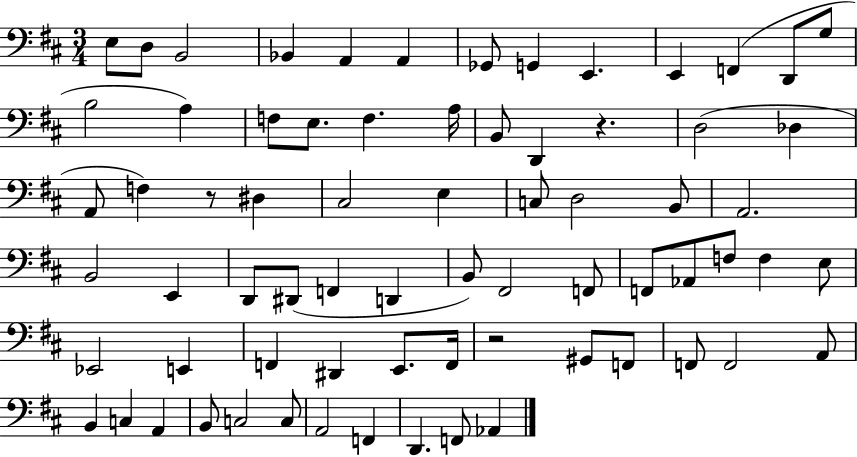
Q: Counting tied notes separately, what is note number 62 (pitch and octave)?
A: C3